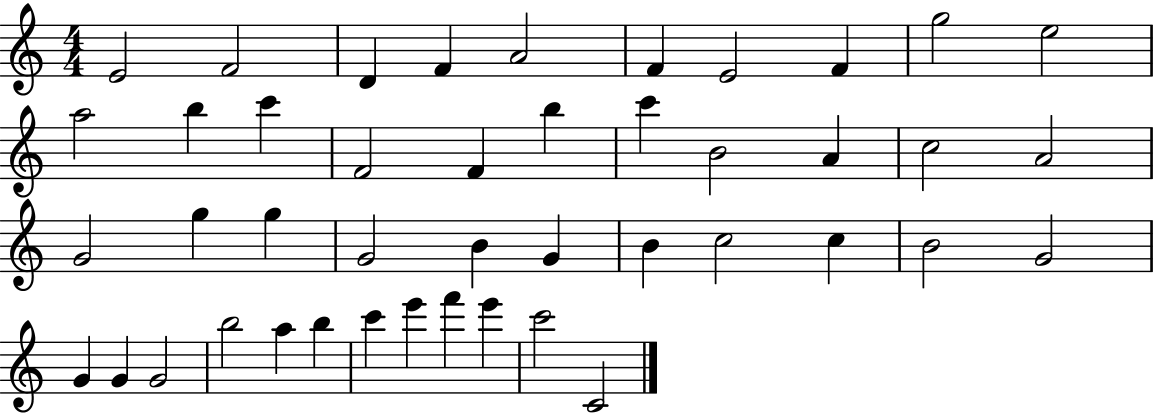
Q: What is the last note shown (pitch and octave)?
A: C4